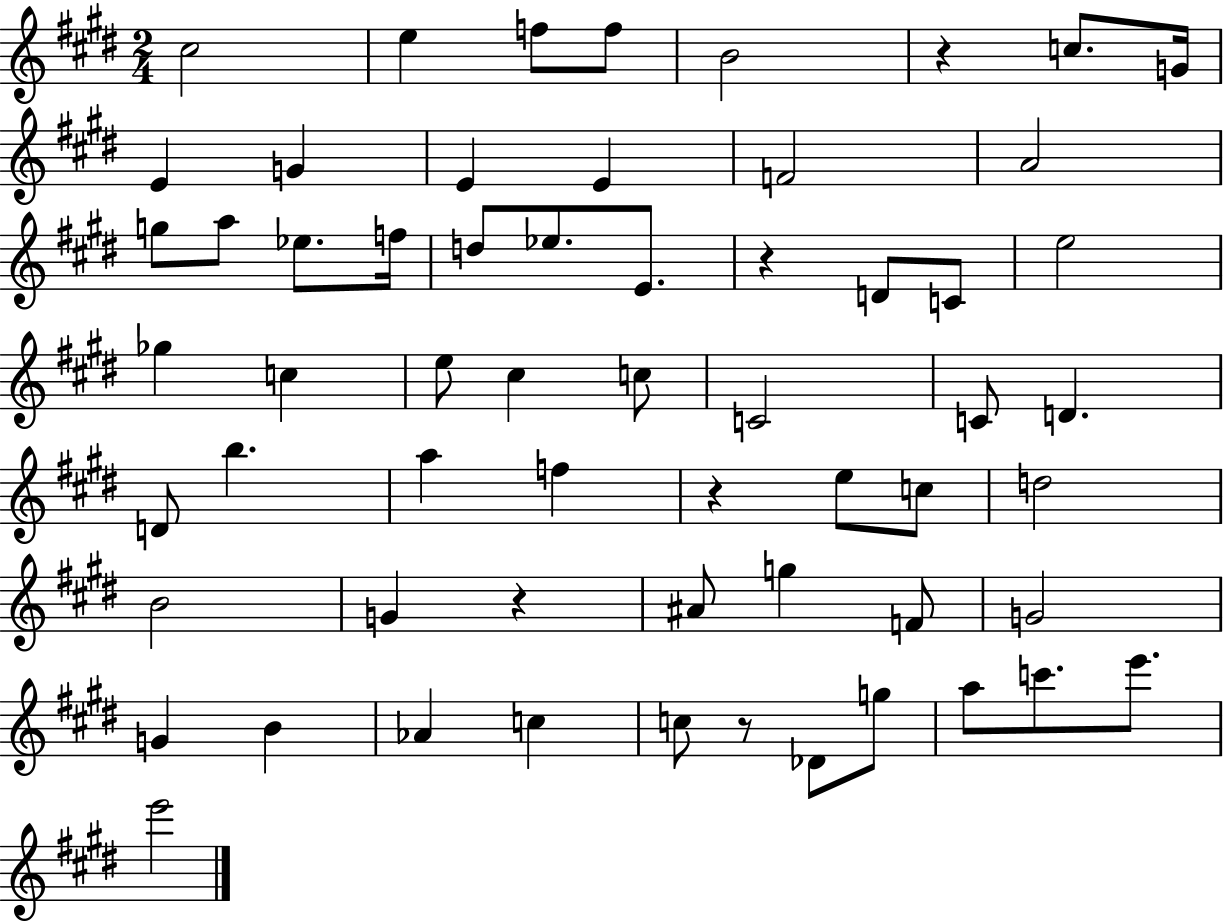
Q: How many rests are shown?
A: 5